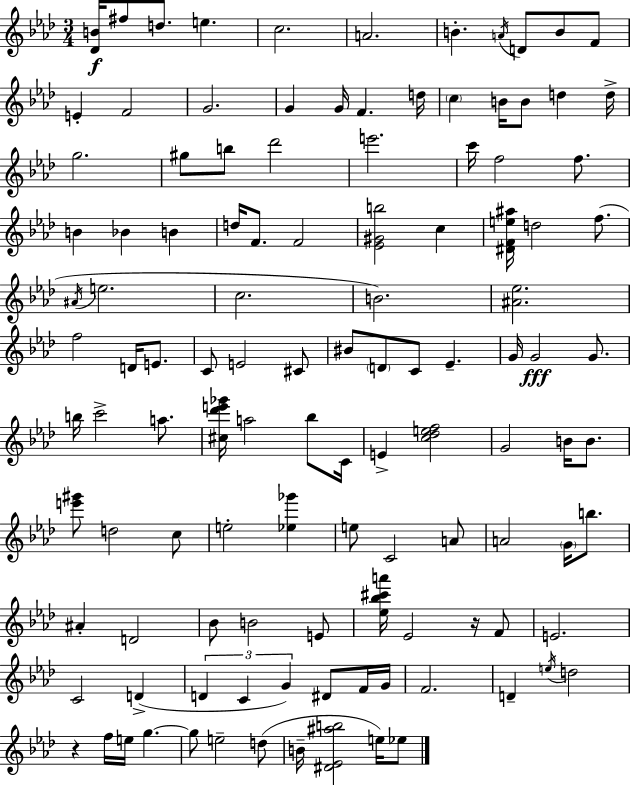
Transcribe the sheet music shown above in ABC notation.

X:1
T:
M:3/4
L:1/8
K:Ab
!f![D=B]/2 ^f =d3/2 =e3 | c6 | =A6 | .=B3 {/=A/2} =D =B F |
.=E2 F4 | G6 | G2 G/2 F3 =d/2 | c2 =B/2 =B =d2 !accent!=d/2 |
g6 | ^g =b d'4 | =e'6 | c'/2 f4 f3/2 |
=B2 _B2 =B2 | =d/2 F3/2 F4 | [E^G=b]4 c2 | [^DF=e^a]/2 =d4 (f3/2 |
{/^A/2} =e6 | c6 | =B6) | [^Ae]6 |
f4 =D/2 =E3/2 | C =E4 ^C | ^B =D C !tenuto!E3 | G/2 !fff!G4 G3/2 |
=b/2 !accent!c'4 =a3/2 | [^cd'=e'_g']/2 =a4 b =C/2 | !accent!=E2 [cd=ef]4 | G4 =B/2 =B3/2 |
[=e'^g'] =d4 c | .=e4 [_e_g']2 | =e C4 =A | =A4 G/2 =b3/2 |
.^A2 =D4 | B =B4 =E | [eb^c'=a']/2 E4 z/2 F | =E6 |
C4 (!accent!=D2 | (3=D2 C2 G2) ^D F/2 G/2 | F6 | !tenuto!=D2 {/=e/2} =d4 |
z2 f/2 =e/2 g3- | g !tenuto!=e4 (=d | !tenuto!=B/2 [^DE^a=b]4 =e/2) _e |]